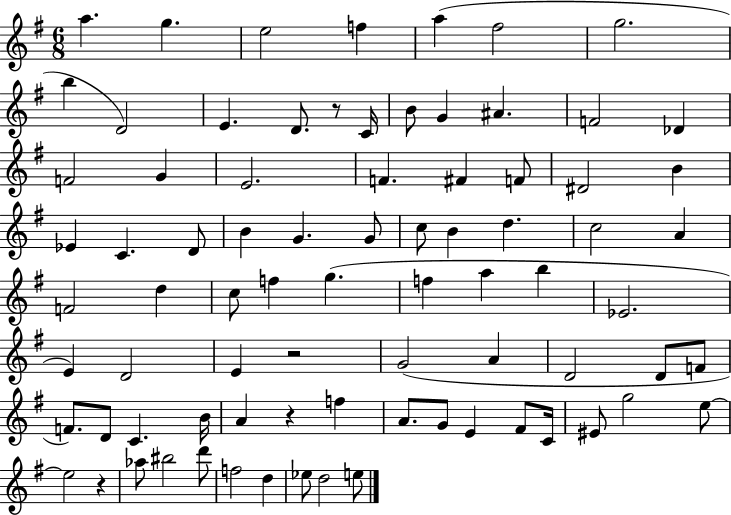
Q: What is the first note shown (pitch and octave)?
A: A5